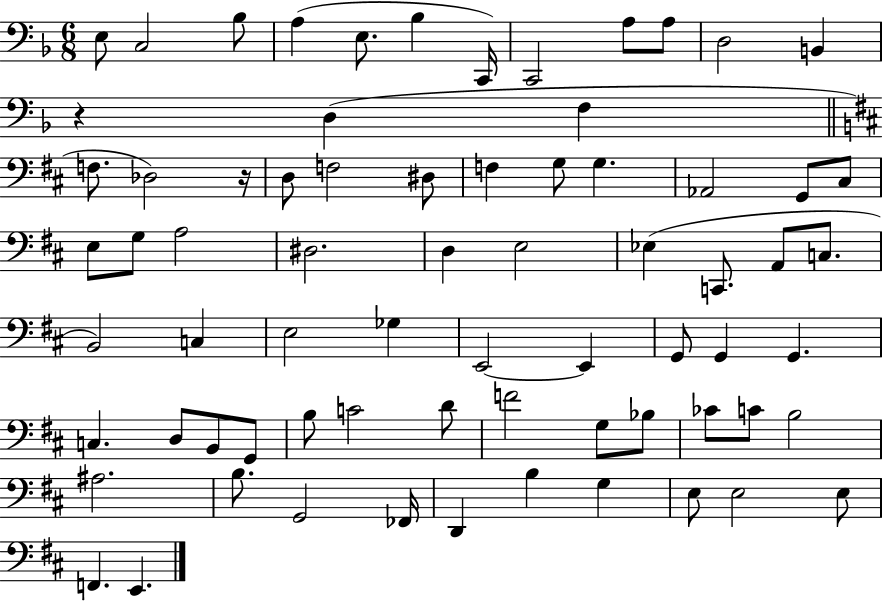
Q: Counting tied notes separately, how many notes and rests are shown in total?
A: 71